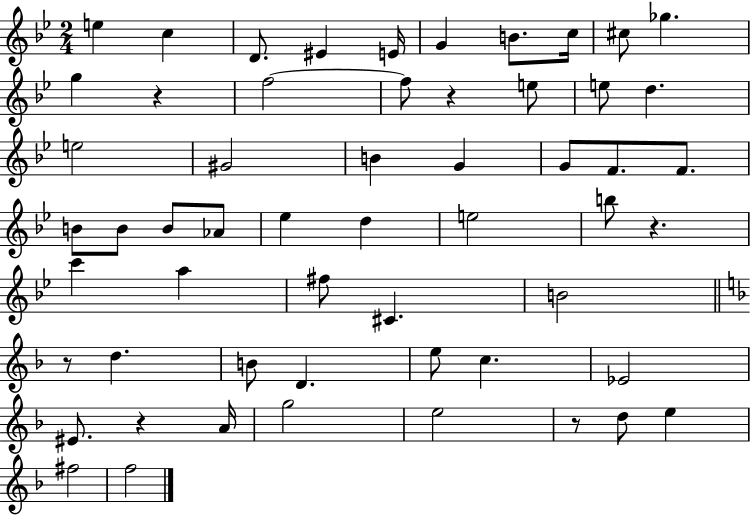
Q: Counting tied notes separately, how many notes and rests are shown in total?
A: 56